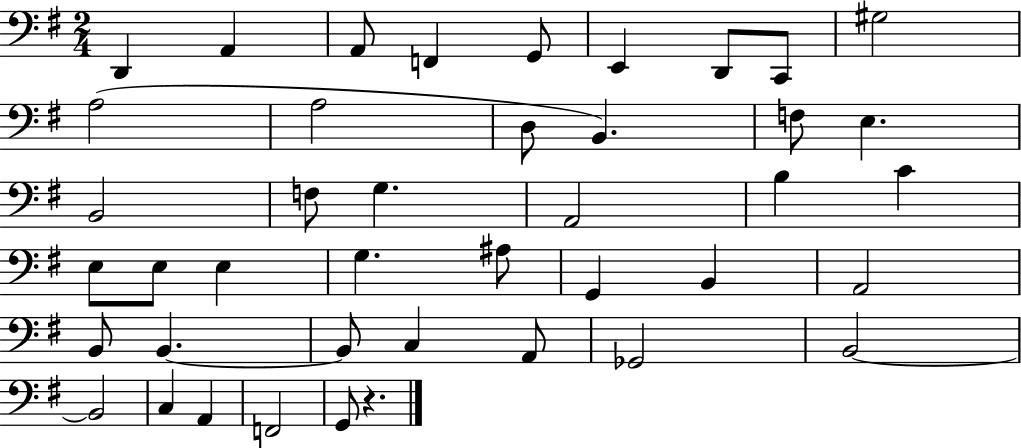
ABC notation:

X:1
T:
M:2/4
L:1/8
K:G clef=bass
D,,2 A,,2 | A,, =F,,2 G,, | E,,2 D,, C,, | ^G,4 |
(A,4 | A,4 | D, B,,3) | =F, E,3 |
B,,4 | =F, G,3 | A,,4 | B,2 C2 |
E, E, E,2 | G,3 ^A, | G,,2 B,,2 | A,,4 |
B,, B,,3- | B,, C,2 A,, | _G,,4 | B,,4- |
B,,4 | C,2 A,,2 | =F,,4 | G,, z3 |]